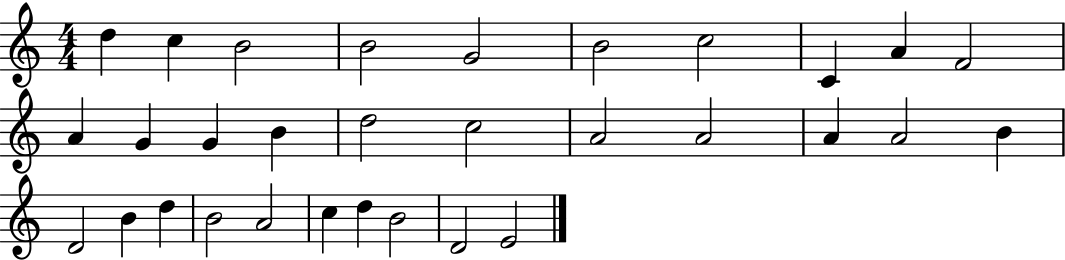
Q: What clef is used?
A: treble